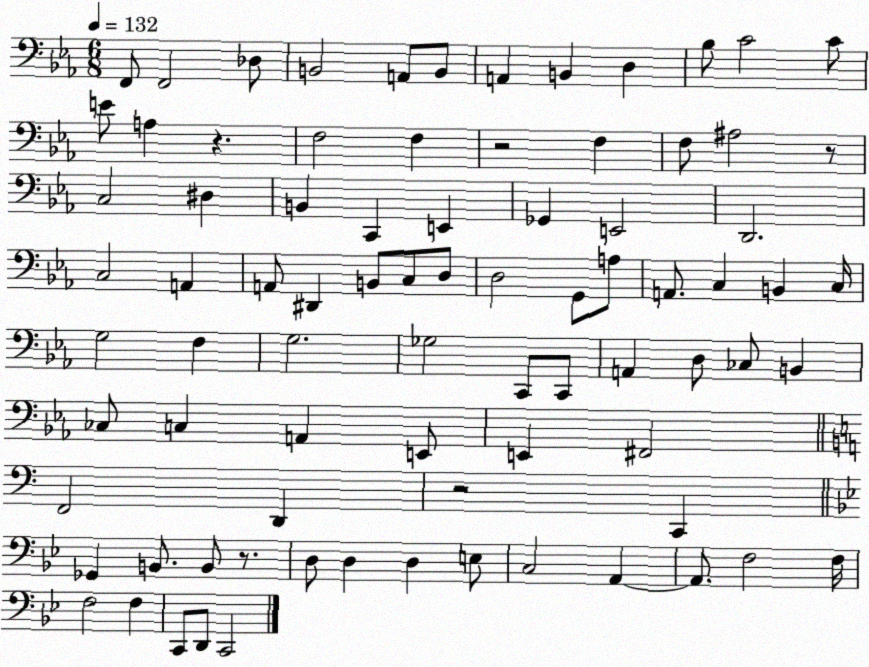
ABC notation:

X:1
T:
M:6/8
L:1/8
Q:1/4=132
K:Eb clef=bass
F,, F,,4 _D, | =B,,4 =A,, =B,, | =A,,2 =B,,2 D,2 | B, C4 C |
=E =A,2 z3 | F,4 F,2 | z4 F,2 | F, ^A,4 z |
C,4 ^D,2 | =B,,2 C,,2 =E,,2 | _G,,2 =E,,4 | D,,6 |
C,4 =A,,2 | =A,, ^D,,2 =B,, C, =D, | D,4 G,, =A, | =A,,3/2 C,2 =B,,2 C,/2 |
G,4 F,2 | G,6 | _G,4 C,, C,, | =A,,2 D, _C, =B,,2 |
_C, =C,2 =A,,2 =E,, | =E,,2 ^F,,4 ||
K:Am clef=bass
F,,4 D,,2 | z4 C,,2 ||
K:Gm clef=bass
_G,,2 =B,,3/2 =B,, z3/2 | D, D,2 D,2 =E, | C,4 A,,2- | A,,3/2 F,4 F,/2 |
F,4 F,2 | C,, D,, C,,4 |]